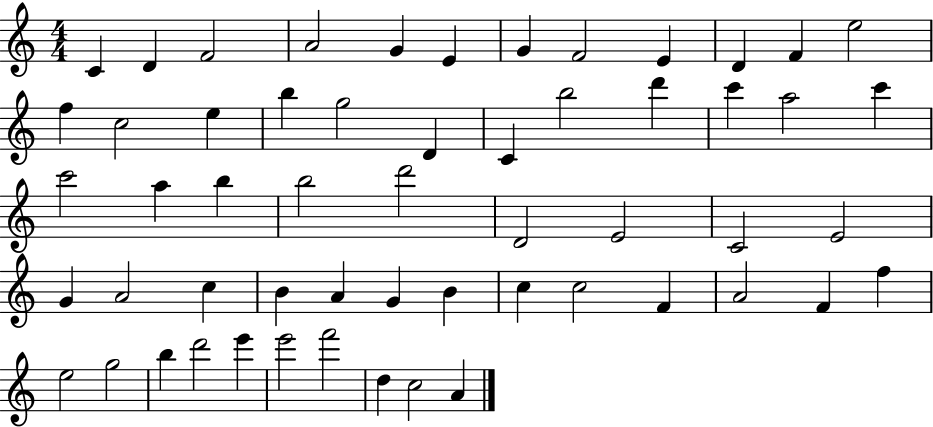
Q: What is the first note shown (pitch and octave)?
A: C4